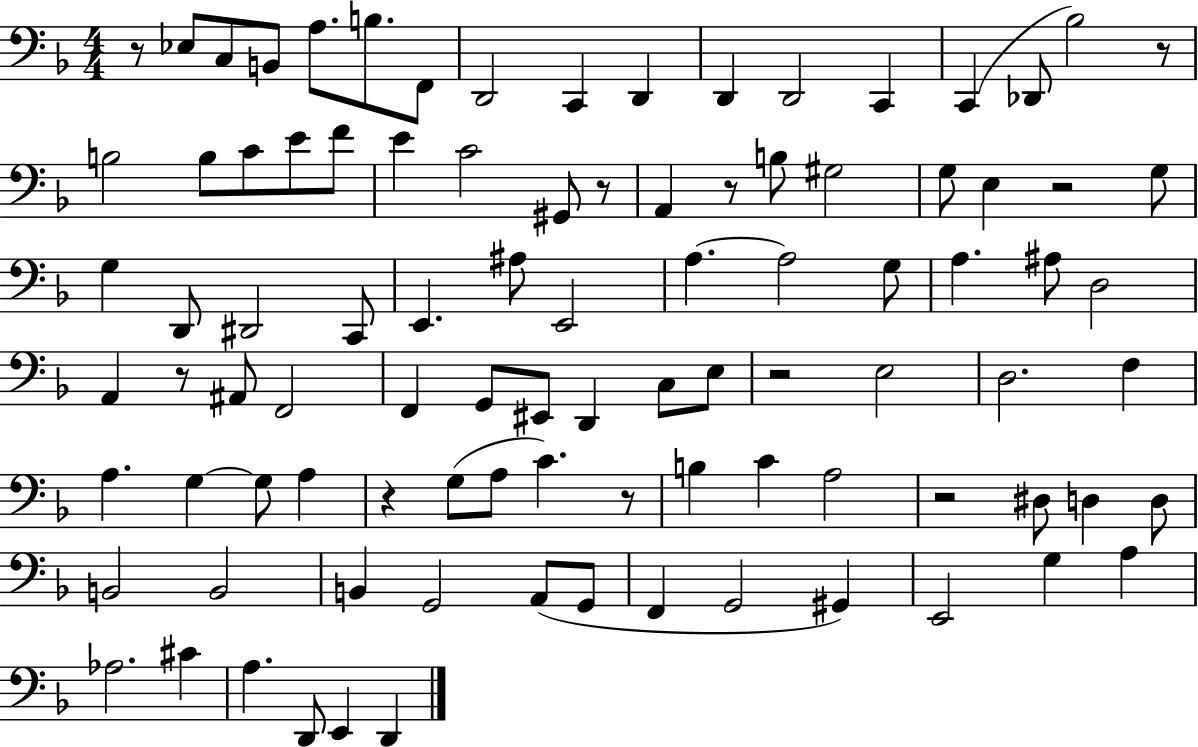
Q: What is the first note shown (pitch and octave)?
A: Eb3